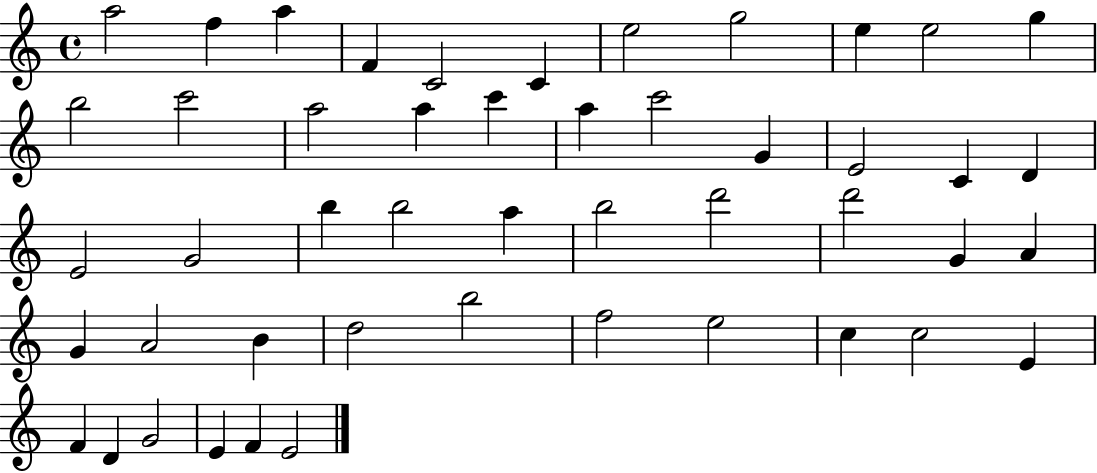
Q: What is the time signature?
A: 4/4